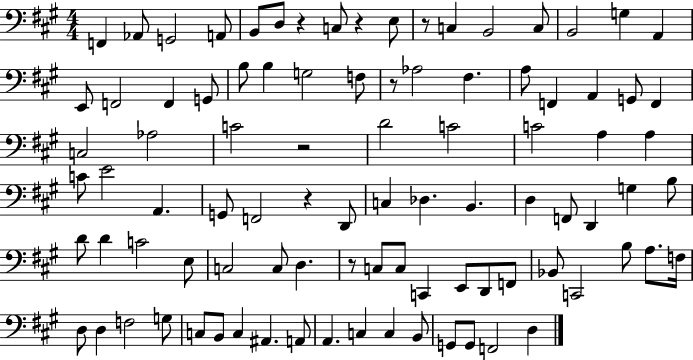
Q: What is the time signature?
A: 4/4